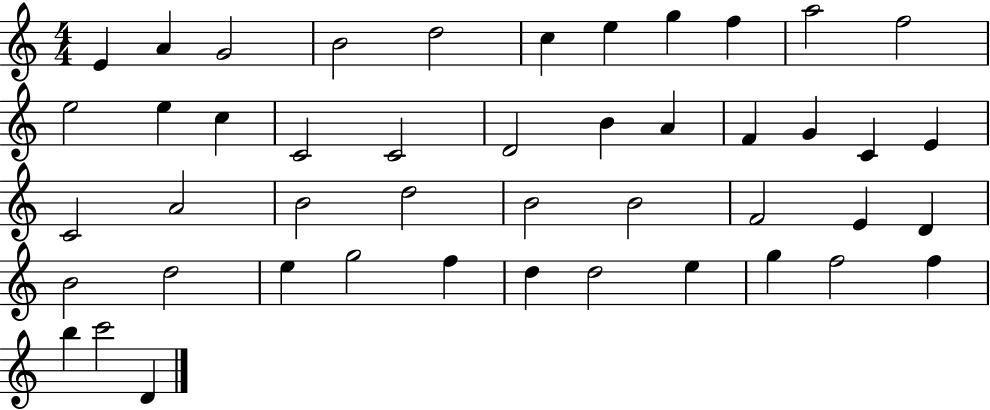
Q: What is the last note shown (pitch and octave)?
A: D4